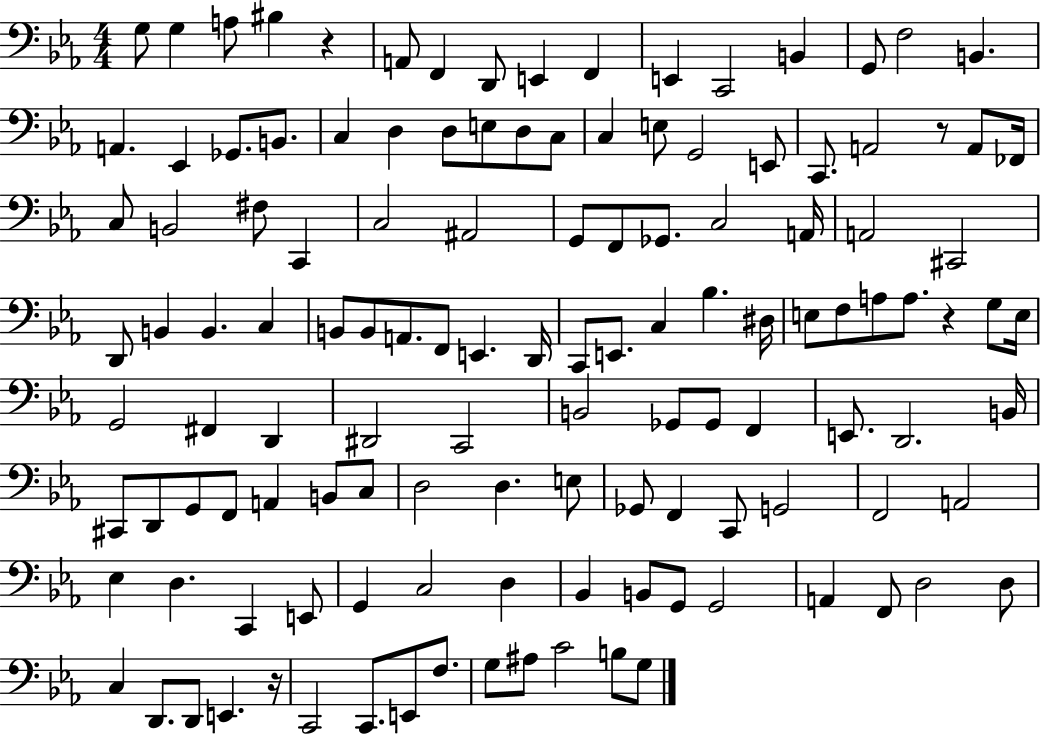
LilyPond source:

{
  \clef bass
  \numericTimeSignature
  \time 4/4
  \key ees \major
  g8 g4 a8 bis4 r4 | a,8 f,4 d,8 e,4 f,4 | e,4 c,2 b,4 | g,8 f2 b,4. | \break a,4. ees,4 ges,8. b,8. | c4 d4 d8 e8 d8 c8 | c4 e8 g,2 e,8 | c,8. a,2 r8 a,8 fes,16 | \break c8 b,2 fis8 c,4 | c2 ais,2 | g,8 f,8 ges,8. c2 a,16 | a,2 cis,2 | \break d,8 b,4 b,4. c4 | b,8 b,8 a,8. f,8 e,4. d,16 | c,8 e,8. c4 bes4. dis16 | e8 f8 a8 a8. r4 g8 e16 | \break g,2 fis,4 d,4 | dis,2 c,2 | b,2 ges,8 ges,8 f,4 | e,8. d,2. b,16 | \break cis,8 d,8 g,8 f,8 a,4 b,8 c8 | d2 d4. e8 | ges,8 f,4 c,8 g,2 | f,2 a,2 | \break ees4 d4. c,4 e,8 | g,4 c2 d4 | bes,4 b,8 g,8 g,2 | a,4 f,8 d2 d8 | \break c4 d,8. d,8 e,4. r16 | c,2 c,8. e,8 f8. | g8 ais8 c'2 b8 g8 | \bar "|."
}